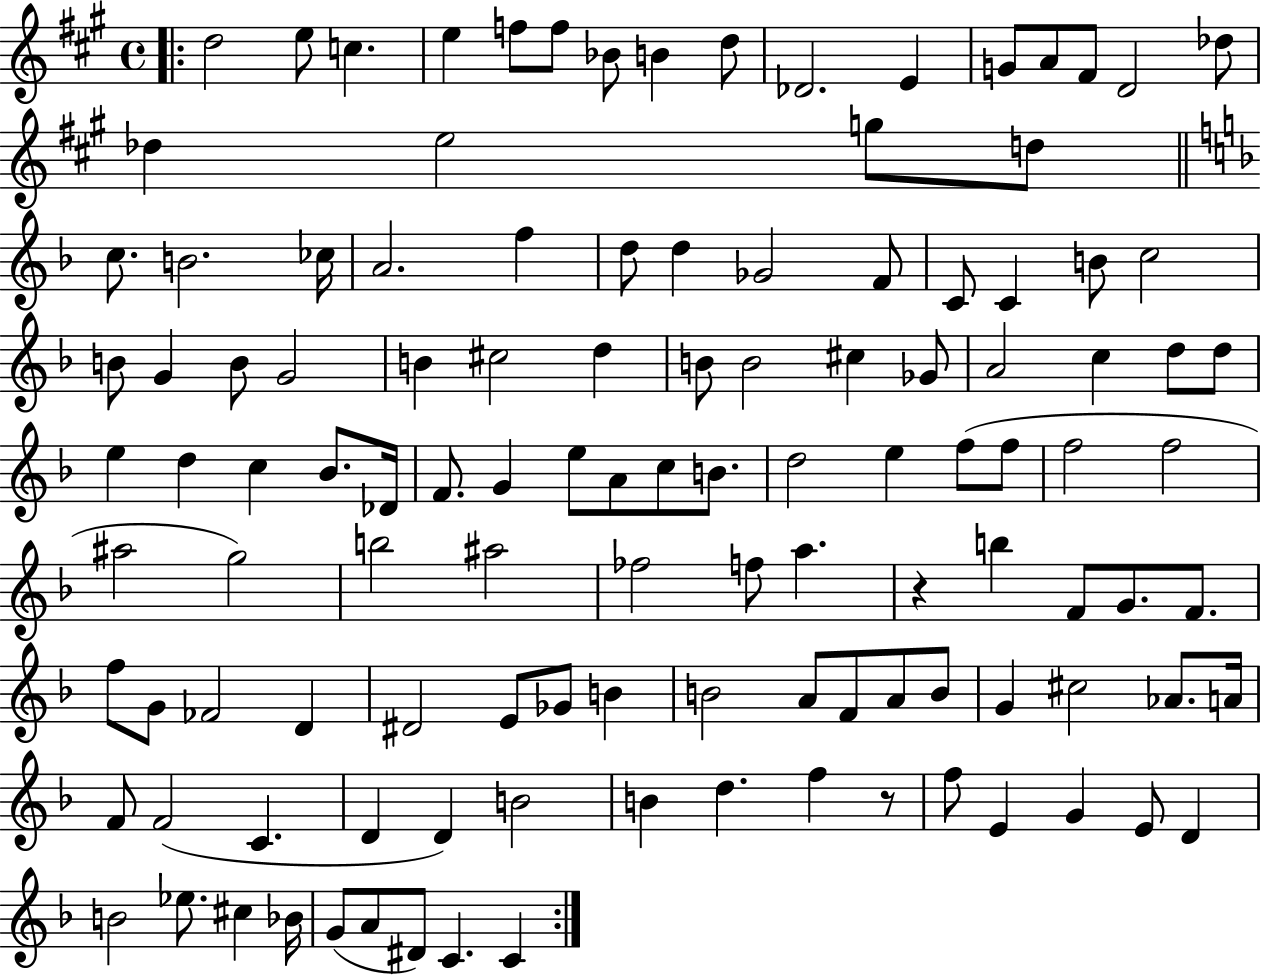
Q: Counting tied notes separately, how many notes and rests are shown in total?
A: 118